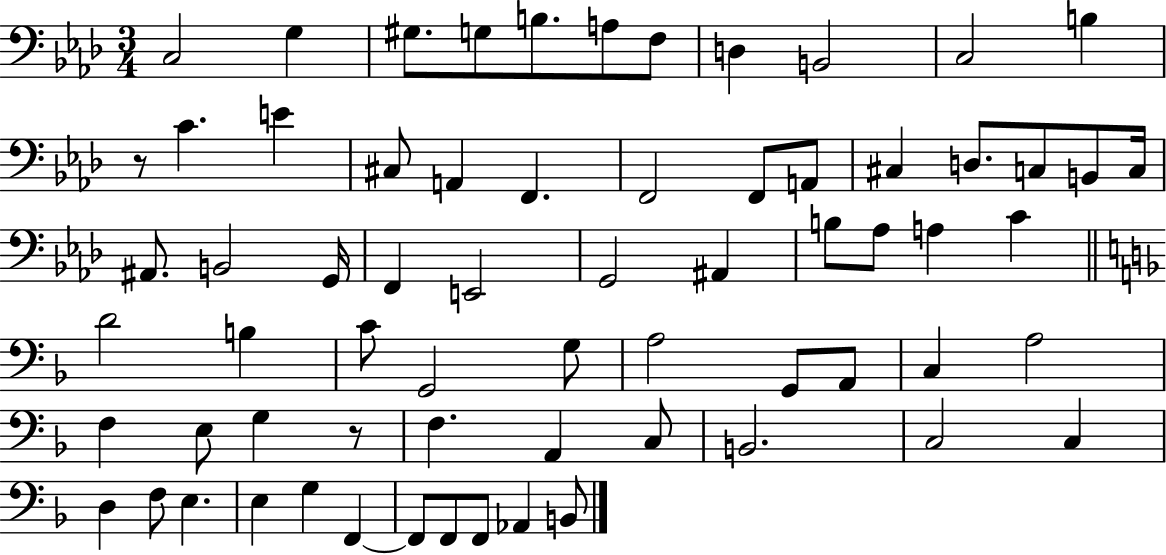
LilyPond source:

{
  \clef bass
  \numericTimeSignature
  \time 3/4
  \key aes \major
  c2 g4 | gis8. g8 b8. a8 f8 | d4 b,2 | c2 b4 | \break r8 c'4. e'4 | cis8 a,4 f,4. | f,2 f,8 a,8 | cis4 d8. c8 b,8 c16 | \break ais,8. b,2 g,16 | f,4 e,2 | g,2 ais,4 | b8 aes8 a4 c'4 | \break \bar "||" \break \key f \major d'2 b4 | c'8 g,2 g8 | a2 g,8 a,8 | c4 a2 | \break f4 e8 g4 r8 | f4. a,4 c8 | b,2. | c2 c4 | \break d4 f8 e4. | e4 g4 f,4~ | f,8 f,8 f,8 aes,4 b,8 | \bar "|."
}